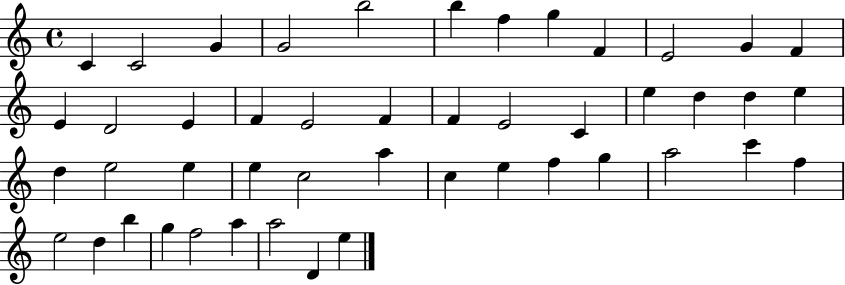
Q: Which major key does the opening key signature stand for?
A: C major